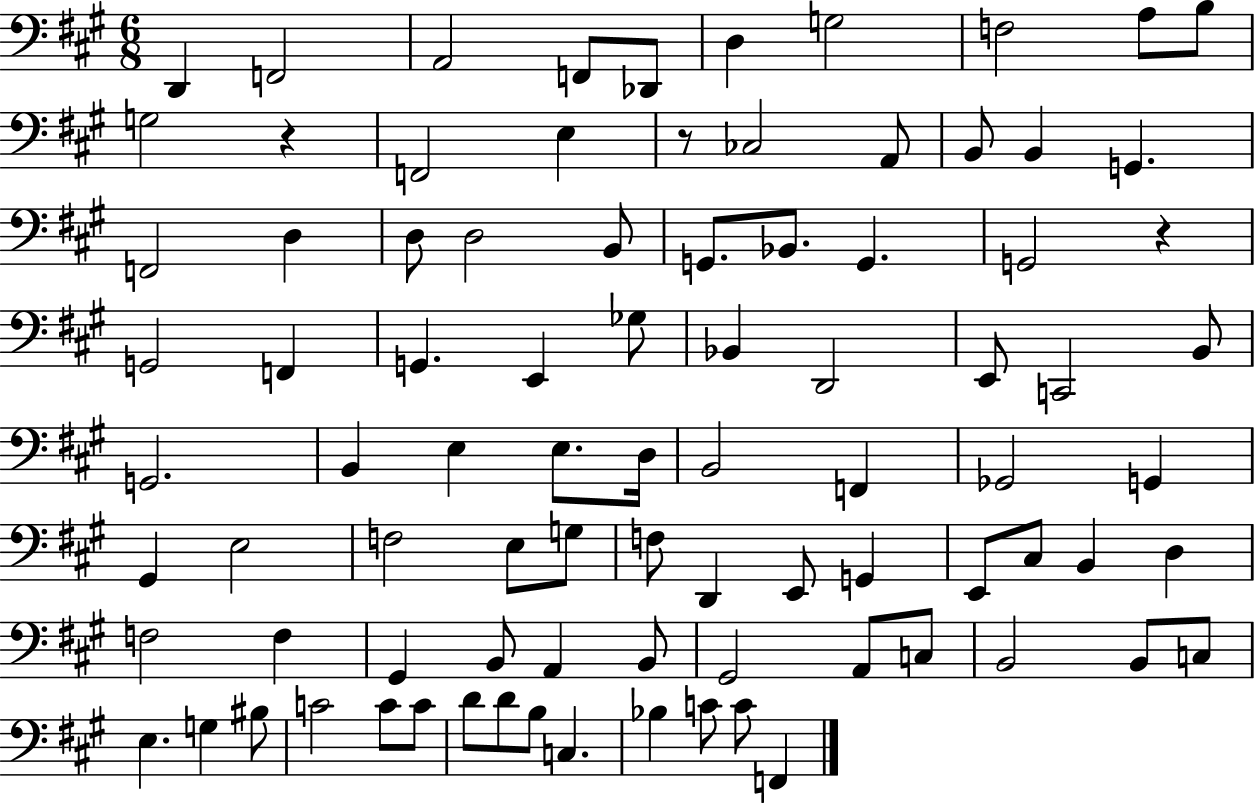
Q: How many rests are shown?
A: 3